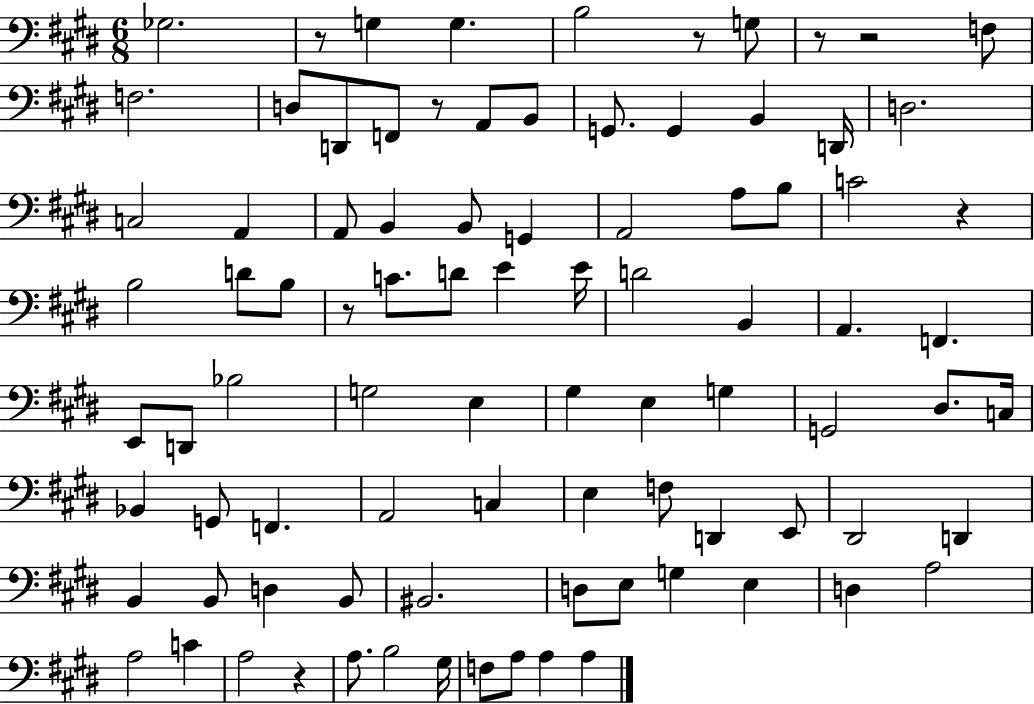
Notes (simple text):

Gb3/h. R/e G3/q G3/q. B3/h R/e G3/e R/e R/h F3/e F3/h. D3/e D2/e F2/e R/e A2/e B2/e G2/e. G2/q B2/q D2/s D3/h. C3/h A2/q A2/e B2/q B2/e G2/q A2/h A3/e B3/e C4/h R/q B3/h D4/e B3/e R/e C4/e. D4/e E4/q E4/s D4/h B2/q A2/q. F2/q. E2/e D2/e Bb3/h G3/h E3/q G#3/q E3/q G3/q G2/h D#3/e. C3/s Bb2/q G2/e F2/q. A2/h C3/q E3/q F3/e D2/q E2/e D#2/h D2/q B2/q B2/e D3/q B2/e B#2/h. D3/e E3/e G3/q E3/q D3/q A3/h A3/h C4/q A3/h R/q A3/e. B3/h G#3/s F3/e A3/e A3/q A3/q